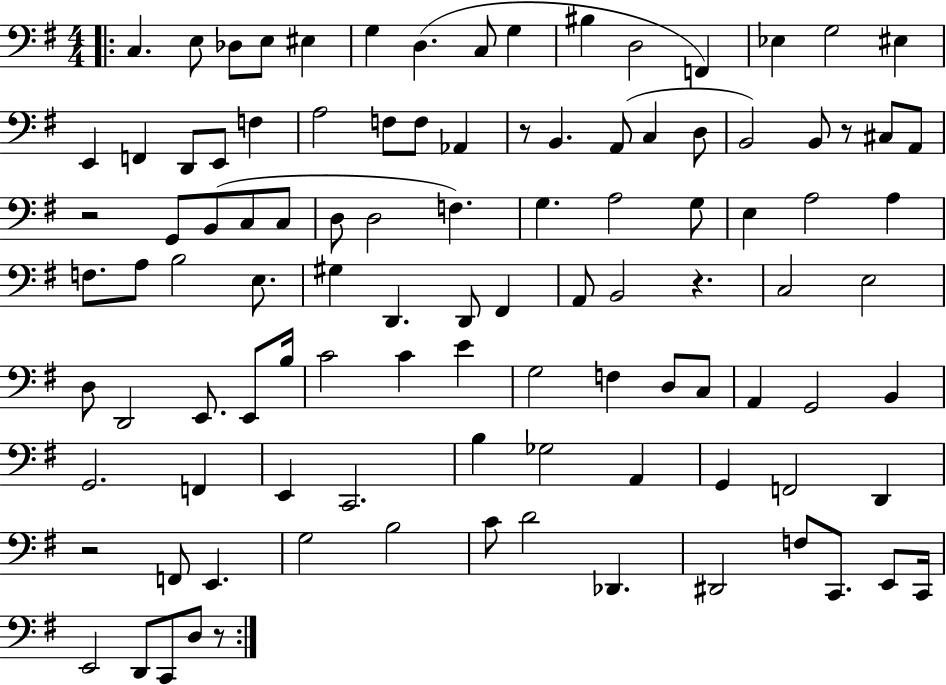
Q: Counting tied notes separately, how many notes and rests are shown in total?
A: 104